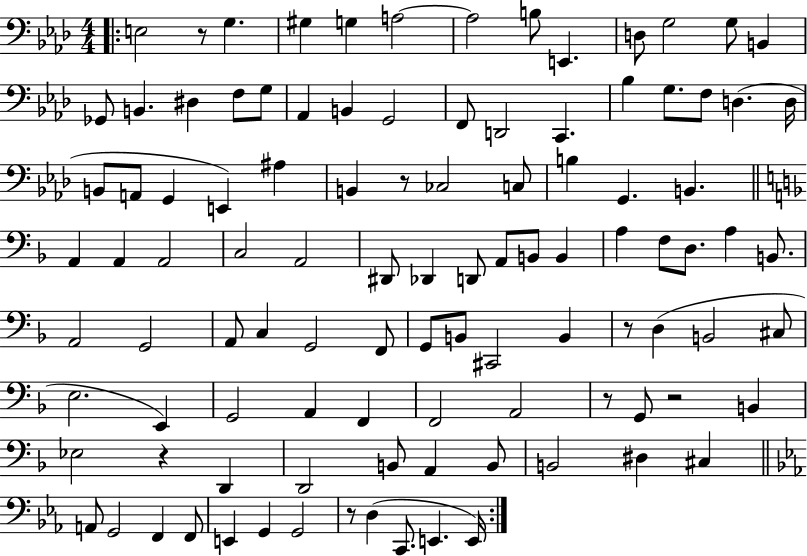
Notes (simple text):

E3/h R/e G3/q. G#3/q G3/q A3/h A3/h B3/e E2/q. D3/e G3/h G3/e B2/q Gb2/e B2/q. D#3/q F3/e G3/e Ab2/q B2/q G2/h F2/e D2/h C2/q. Bb3/q G3/e. F3/e D3/q. D3/s B2/e A2/e G2/q E2/q A#3/q B2/q R/e Cb3/h C3/e B3/q G2/q. B2/q. A2/q A2/q A2/h C3/h A2/h D#2/e Db2/q D2/e A2/e B2/e B2/q A3/q F3/e D3/e. A3/q B2/e. A2/h G2/h A2/e C3/q G2/h F2/e G2/e B2/e C#2/h B2/q R/e D3/q B2/h C#3/e E3/h. E2/q G2/h A2/q F2/q F2/h A2/h R/e G2/e R/h B2/q Eb3/h R/q D2/q D2/h B2/e A2/q B2/e B2/h D#3/q C#3/q A2/e G2/h F2/q F2/e E2/q G2/q G2/h R/e D3/q C2/e. E2/q. E2/s